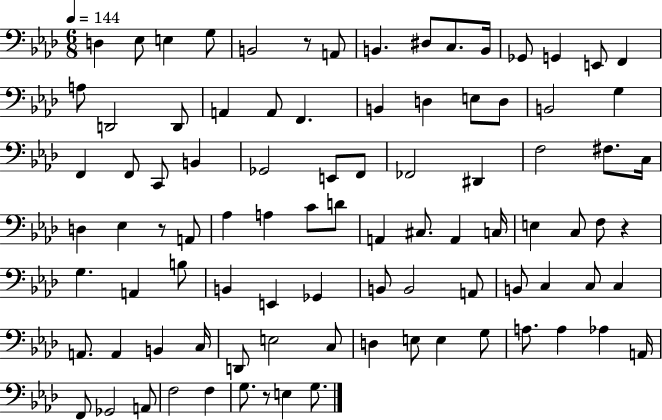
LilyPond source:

{
  \clef bass
  \numericTimeSignature
  \time 6/8
  \key aes \major
  \tempo 4 = 144
  d4 ees8 e4 g8 | b,2 r8 a,8 | b,4. dis8 c8. b,16 | ges,8 g,4 e,8 f,4 | \break a8 d,2 d,8 | a,4 a,8 f,4. | b,4 d4 e8 d8 | b,2 g4 | \break f,4 f,8 c,8 b,4 | ges,2 e,8 f,8 | fes,2 dis,4 | f2 fis8. c16 | \break d4 ees4 r8 a,8 | aes4 a4 c'8 d'8 | a,4 cis8. a,4 c16 | e4 c8 f8 r4 | \break g4. a,4 b8 | b,4 e,4 ges,4 | b,8 b,2 a,8 | b,8 c4 c8 c4 | \break a,8. a,4 b,4 c16 | d,8 e2 c8 | d4 e8 e4 g8 | a8. a4 aes4 a,16 | \break f,8 ges,2 a,8 | f2 f4 | g8. r8 e4 g8. | \bar "|."
}